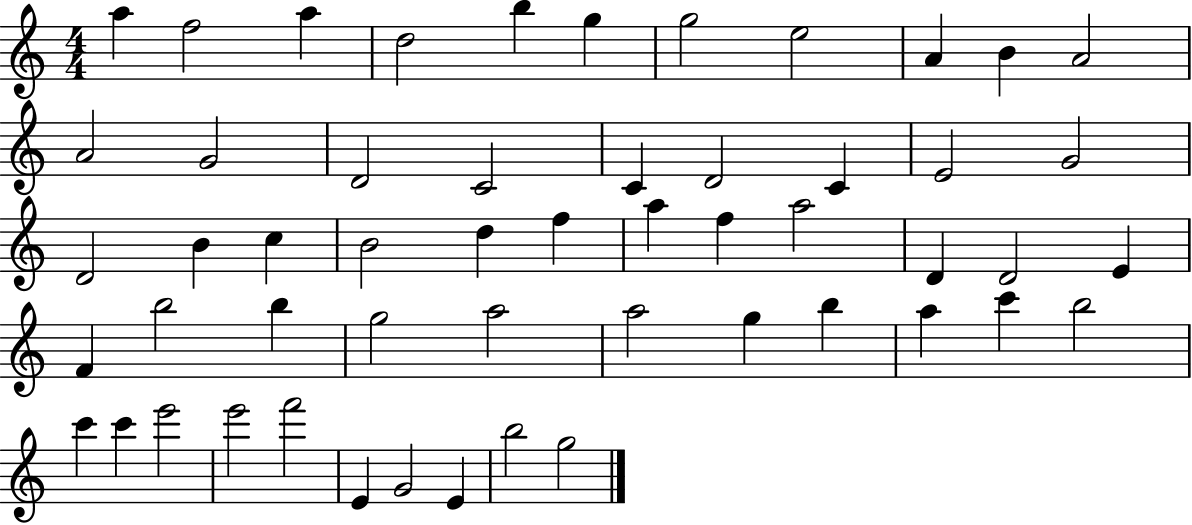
A5/q F5/h A5/q D5/h B5/q G5/q G5/h E5/h A4/q B4/q A4/h A4/h G4/h D4/h C4/h C4/q D4/h C4/q E4/h G4/h D4/h B4/q C5/q B4/h D5/q F5/q A5/q F5/q A5/h D4/q D4/h E4/q F4/q B5/h B5/q G5/h A5/h A5/h G5/q B5/q A5/q C6/q B5/h C6/q C6/q E6/h E6/h F6/h E4/q G4/h E4/q B5/h G5/h